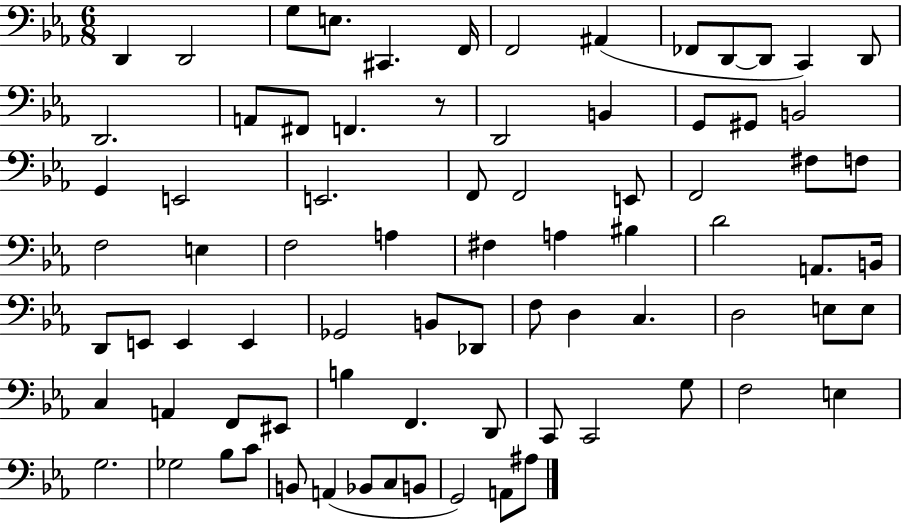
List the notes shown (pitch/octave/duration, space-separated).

D2/q D2/h G3/e E3/e. C#2/q. F2/s F2/h A#2/q Fb2/e D2/e D2/e C2/q D2/e D2/h. A2/e F#2/e F2/q. R/e D2/h B2/q G2/e G#2/e B2/h G2/q E2/h E2/h. F2/e F2/h E2/e F2/h F#3/e F3/e F3/h E3/q F3/h A3/q F#3/q A3/q B#3/q D4/h A2/e. B2/s D2/e E2/e E2/q E2/q Gb2/h B2/e Db2/e F3/e D3/q C3/q. D3/h E3/e E3/e C3/q A2/q F2/e E#2/e B3/q F2/q. D2/e C2/e C2/h G3/e F3/h E3/q G3/h. Gb3/h Bb3/e C4/e B2/e A2/q Bb2/e C3/e B2/e G2/h A2/e A#3/e